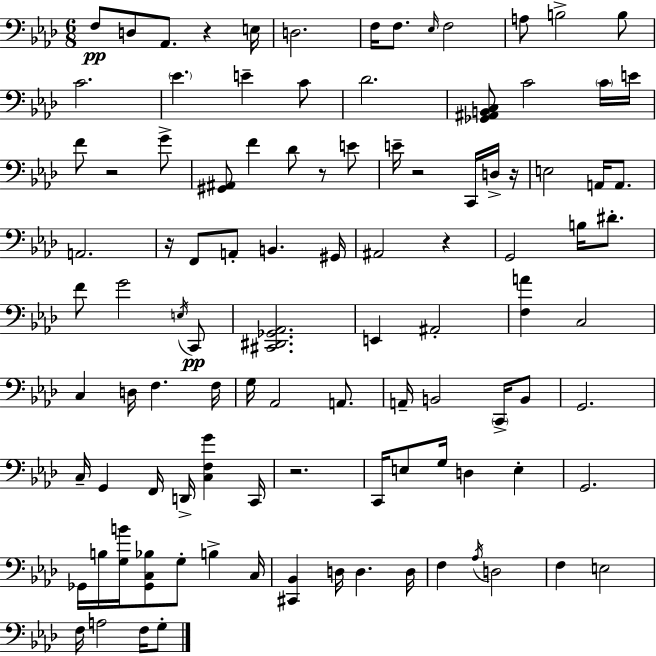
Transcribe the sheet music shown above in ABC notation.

X:1
T:
M:6/8
L:1/8
K:Ab clef=bass
!pp!F, =D, A,,3/2 z2 =E,/2 | =D,6 | F,/2 F,3/2 {E,/2} F,4 | =A, !accent!=B,4 =B, |
C6 | E3 !tenuto!=E2 C | D6 | [_G,,^A,,=B,,C,] C4 C/2 =E/2 |
F z4 !accent!G | [^G,,^A,,] F2 D z =E | !tenuto!=E/2 z4 C,,/2 !accent!=D,/2 z/2 | =E,4 =A,,/2 =A,,3/2 |
=A,,6 | z/2 F,, .=A,, =B,,3 ^G,,/2 | ^A,,4 z2 | G,,4 =B,/2 .^D3/2 |
F G4 {/=E,/2} !pp!C,, | [^C,,^D,,_G,,A,,]6 | =E,,2 .^A,,4 | [F,=A]2 C,4 |
C,2 =D,/2 F,3 F,/2 | G,/2 A,,4 =A,,3/2 | !tenuto!=A,,/2 =B,,4 !accent!C,,/2 =B,, | G,,6 |
!tenuto!C,/2 G,,2 F,,/2 !accent!=D,,/2 [C,F,G]2 C,,/2 | z6 | C,,/2 =E, G,/2 =D,2 .=E,2 | G,,6 |
_G,,/2 =B,/2 [=G,=B]/2 [_G,,C,_B,] .=G, !accent!=B,2 C,/2 | [^C,,B,,]2 =D,/2 =D,3 =D,/2 | F,2 {/A,/2} =D,4 | F,2 =E,4 |
F,/2 =A,4 F,/2 .G, |]